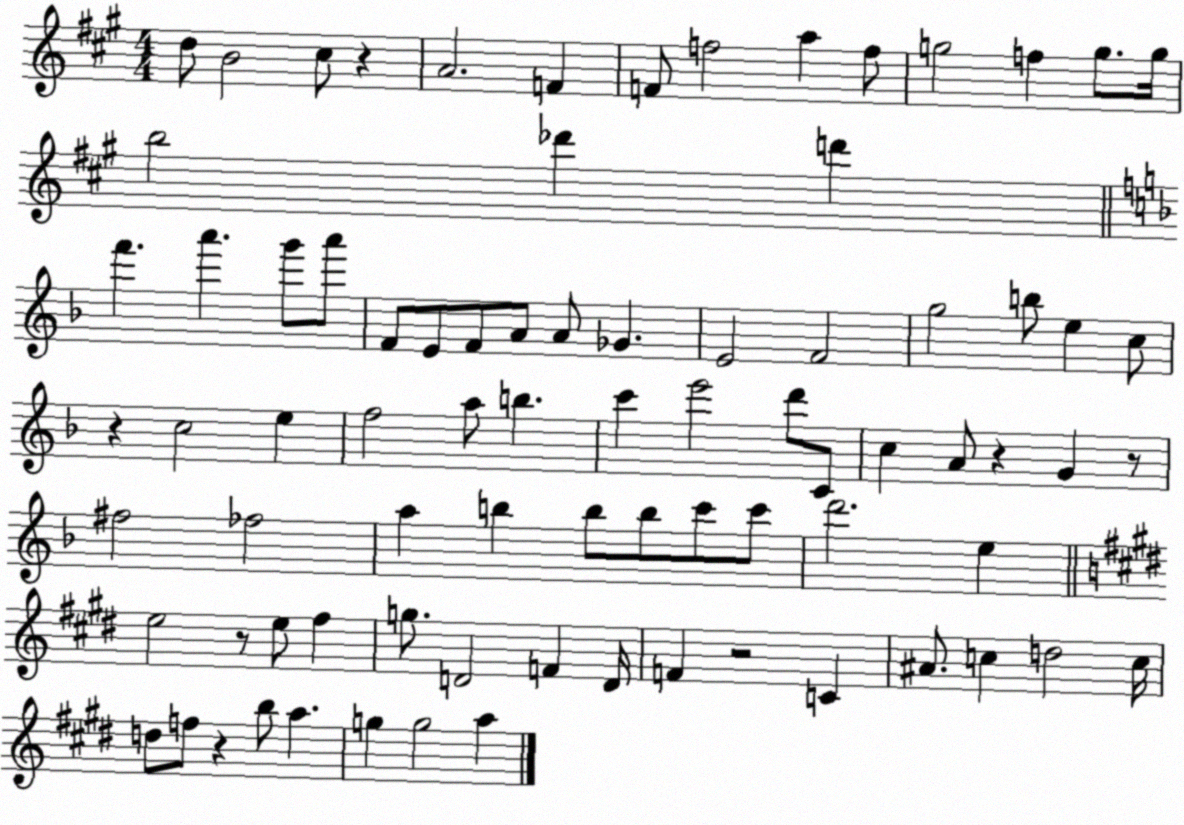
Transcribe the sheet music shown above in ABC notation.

X:1
T:
M:4/4
L:1/8
K:A
d B4 c z2 | A6 =F2 | =F =f4 a2 =f | =g4 =f2 =g3/2 =g/2 |
b4 _d'2 =d'2 ||
K:Dm
f'3 a'3 g' a' | F E F A A _G3 | E4 F4 | g4 =b e2 c |
z2 c4 e2 | f4 a =b3 | c'2 e'4 d' C | c2 A z2 G2 z |
^f4 _f4 | a2 =b2 =b =b c' c' | d'6 e2 ||
K:E
e4 z e f2 | =g3/2 =D4 =F2 =D/2 | =F2 z4 =C2 | ^A3/2 =c2 =d4 =c/2 |
=d =f z2 b a3 | =g2 =g4 a2 |]